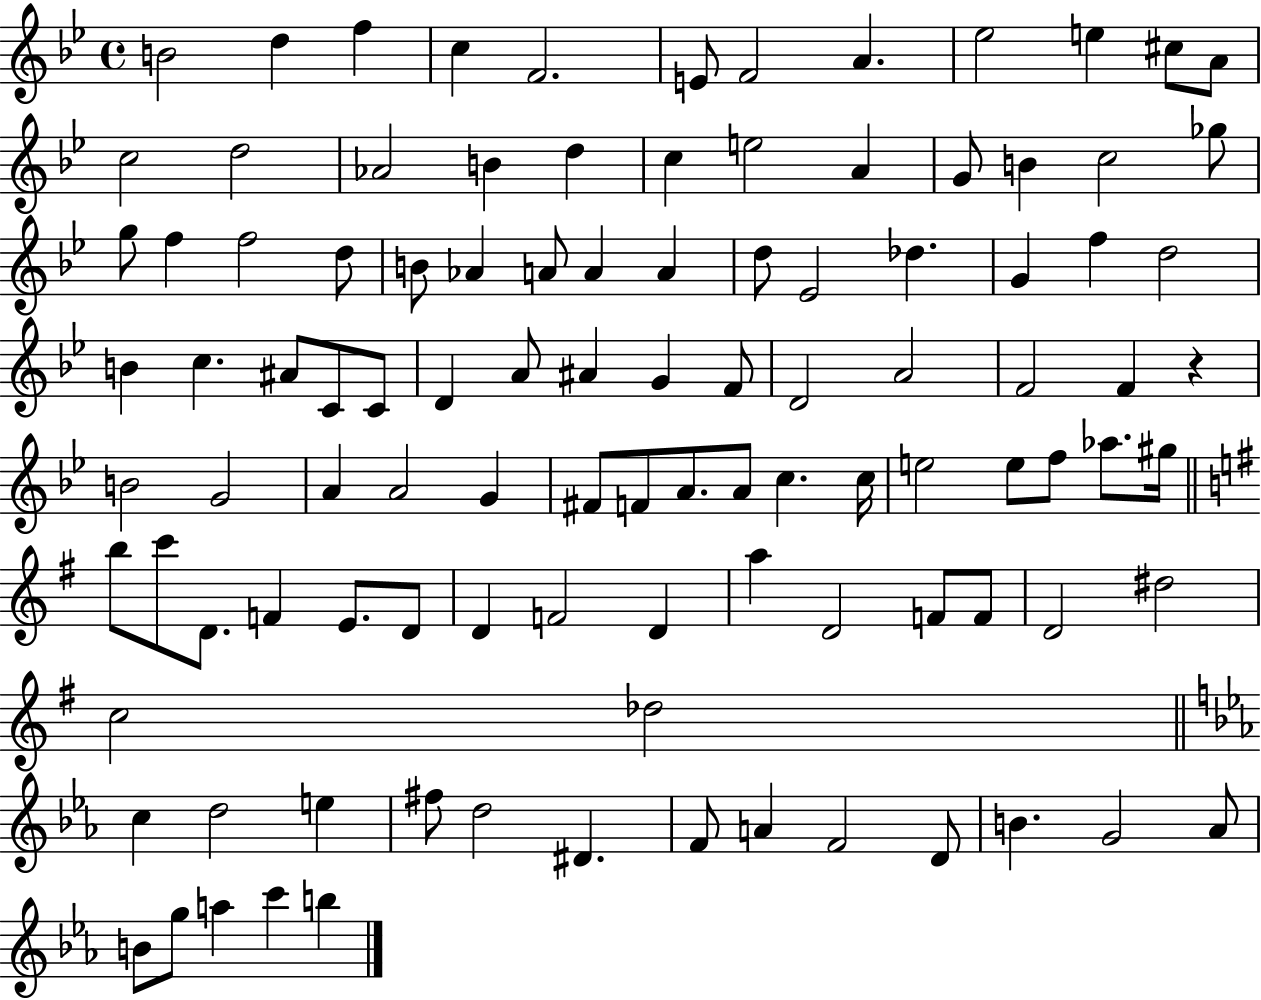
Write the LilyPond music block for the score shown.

{
  \clef treble
  \time 4/4
  \defaultTimeSignature
  \key bes \major
  b'2 d''4 f''4 | c''4 f'2. | e'8 f'2 a'4. | ees''2 e''4 cis''8 a'8 | \break c''2 d''2 | aes'2 b'4 d''4 | c''4 e''2 a'4 | g'8 b'4 c''2 ges''8 | \break g''8 f''4 f''2 d''8 | b'8 aes'4 a'8 a'4 a'4 | d''8 ees'2 des''4. | g'4 f''4 d''2 | \break b'4 c''4. ais'8 c'8 c'8 | d'4 a'8 ais'4 g'4 f'8 | d'2 a'2 | f'2 f'4 r4 | \break b'2 g'2 | a'4 a'2 g'4 | fis'8 f'8 a'8. a'8 c''4. c''16 | e''2 e''8 f''8 aes''8. gis''16 | \break \bar "||" \break \key g \major b''8 c'''8 d'8. f'4 e'8. d'8 | d'4 f'2 d'4 | a''4 d'2 f'8 f'8 | d'2 dis''2 | \break c''2 des''2 | \bar "||" \break \key c \minor c''4 d''2 e''4 | fis''8 d''2 dis'4. | f'8 a'4 f'2 d'8 | b'4. g'2 aes'8 | \break b'8 g''8 a''4 c'''4 b''4 | \bar "|."
}